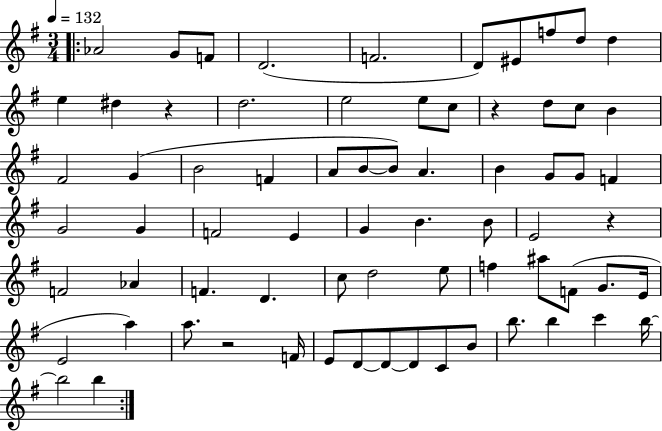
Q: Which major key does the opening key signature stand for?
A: G major